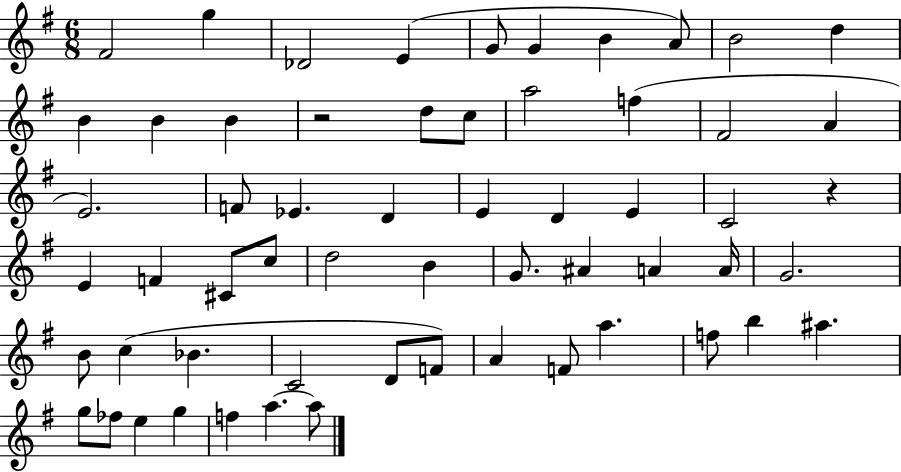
X:1
T:
M:6/8
L:1/8
K:G
F4 g2 | _D4 (E2 | G G2 B2 A) | B4 d2 |
B2 B2 B2 | z4 d c | a4 (=f2 | F4 A2 |
E6) | =F _E3 D2 | E2 D2 E2 | C4 z2 |
E2 =F2 ^C =c | d4 B2 | G3/2 ^A2 =A2 =A/2 | G6 |
B (c2 _B3 | C4 D =F) | A2 =F a3 | =f b2 ^a3 |
g _f e2 g2 | =f2 a3- a |]